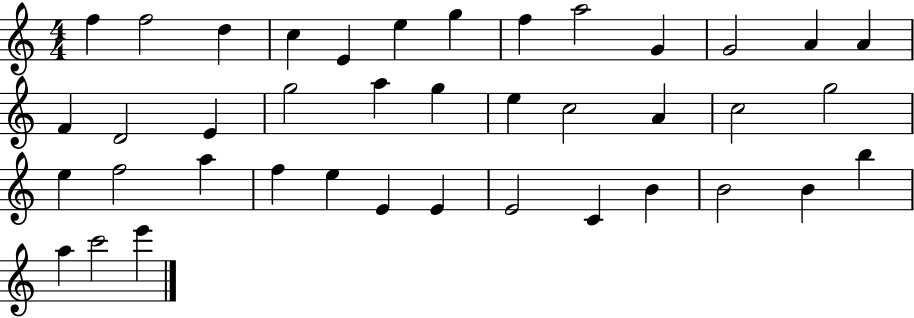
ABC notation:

X:1
T:
M:4/4
L:1/8
K:C
f2 f4 d2 | c2 E2 e2 g2 | f2 a4 G2 | G4 A2 A2 |
F2 D4 E2 | g4 a2 g2 | e2 c4 A2 | c4 g4 |
e2 f4 a2 | f2 e2 E2 E2 | E4 C2 B2 | B4 B2 b2 |
a2 c'4 e'2 |]